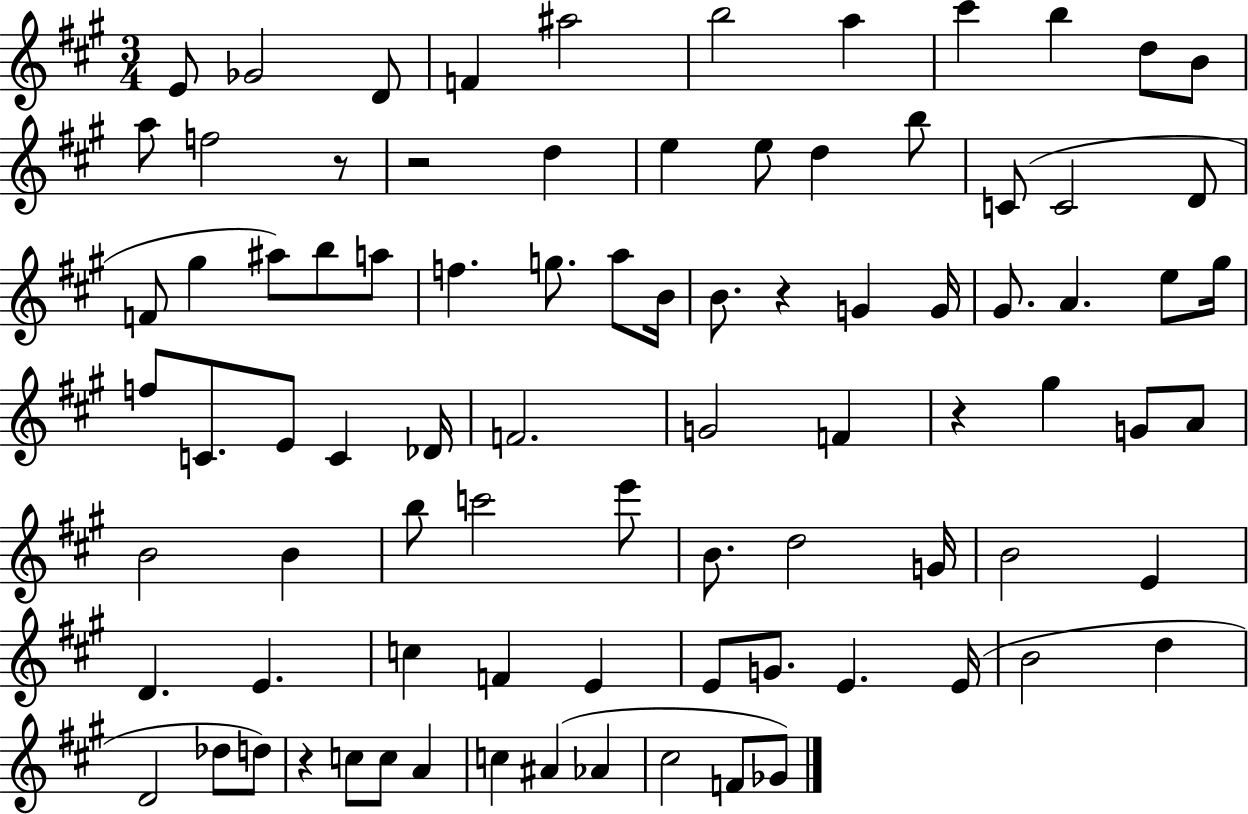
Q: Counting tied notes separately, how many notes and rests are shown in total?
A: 86